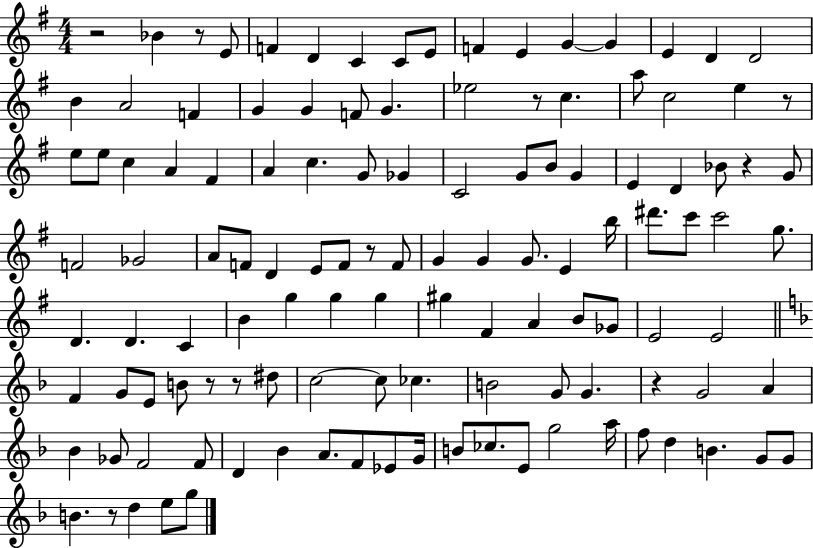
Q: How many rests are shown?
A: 10